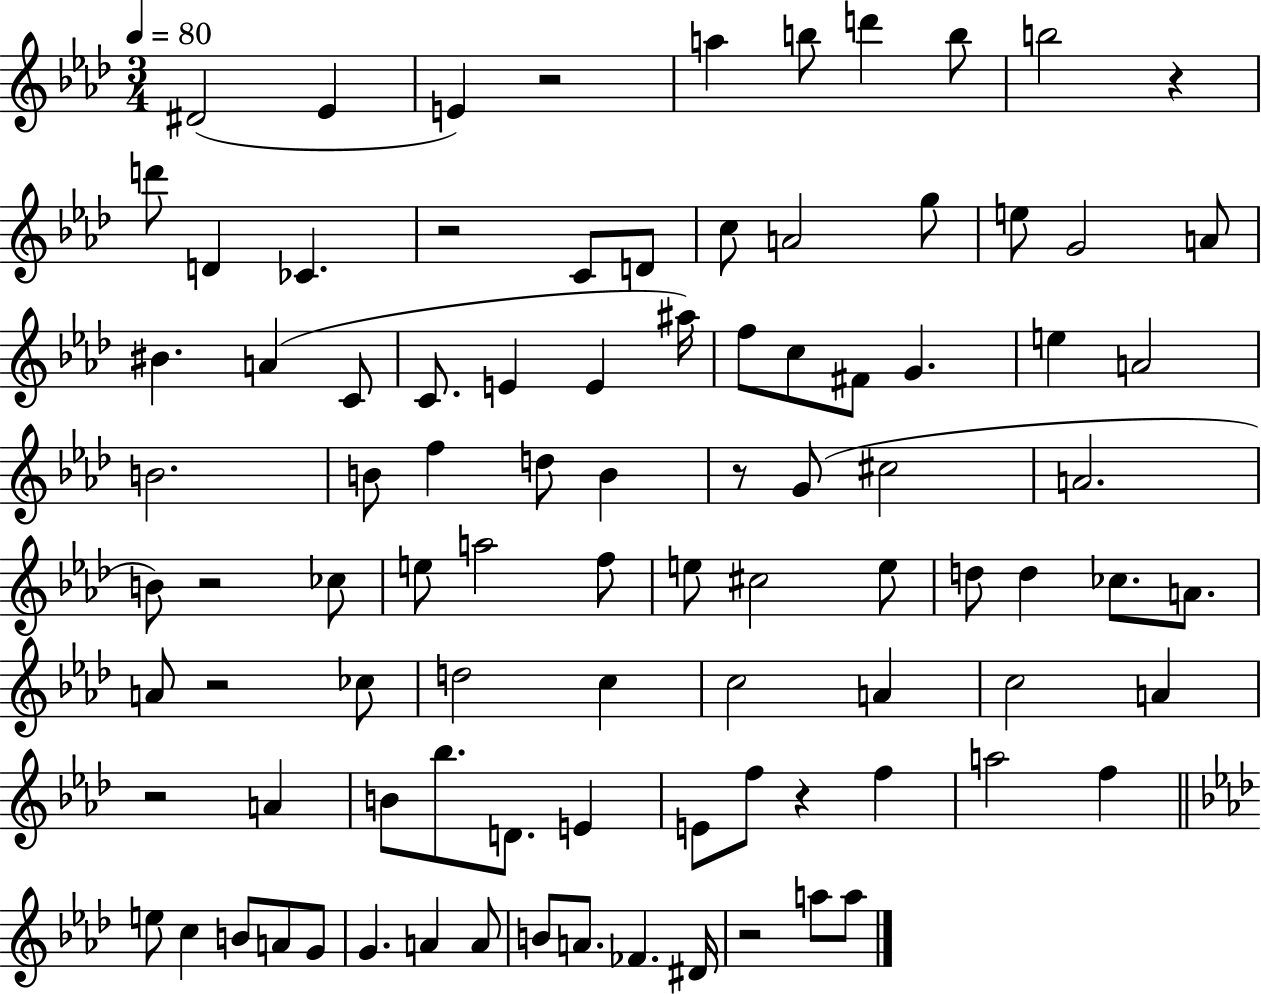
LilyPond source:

{
  \clef treble
  \numericTimeSignature
  \time 3/4
  \key aes \major
  \tempo 4 = 80
  dis'2( ees'4 | e'4) r2 | a''4 b''8 d'''4 b''8 | b''2 r4 | \break d'''8 d'4 ces'4. | r2 c'8 d'8 | c''8 a'2 g''8 | e''8 g'2 a'8 | \break bis'4. a'4( c'8 | c'8. e'4 e'4 ais''16) | f''8 c''8 fis'8 g'4. | e''4 a'2 | \break b'2. | b'8 f''4 d''8 b'4 | r8 g'8( cis''2 | a'2. | \break b'8) r2 ces''8 | e''8 a''2 f''8 | e''8 cis''2 e''8 | d''8 d''4 ces''8. a'8. | \break a'8 r2 ces''8 | d''2 c''4 | c''2 a'4 | c''2 a'4 | \break r2 a'4 | b'8 bes''8. d'8. e'4 | e'8 f''8 r4 f''4 | a''2 f''4 | \break \bar "||" \break \key aes \major e''8 c''4 b'8 a'8 g'8 | g'4. a'4 a'8 | b'8 a'8. fes'4. dis'16 | r2 a''8 a''8 | \break \bar "|."
}